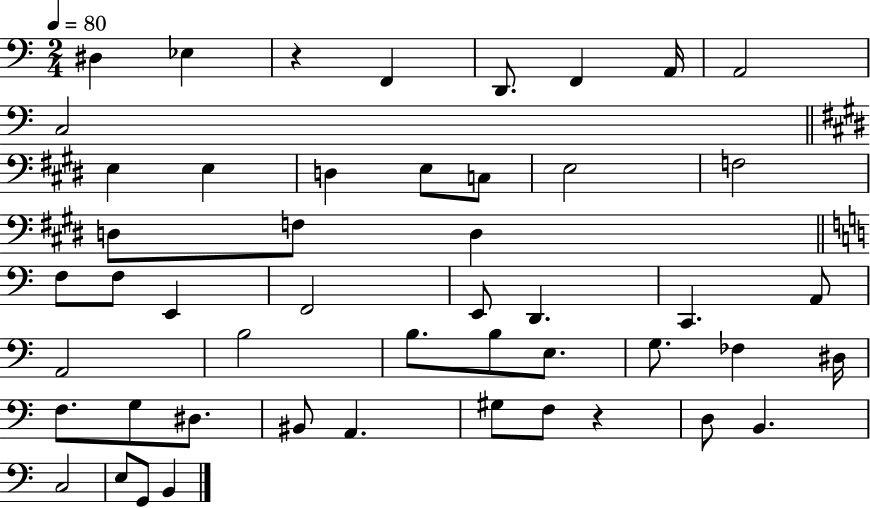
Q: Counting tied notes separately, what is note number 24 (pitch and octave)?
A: D2